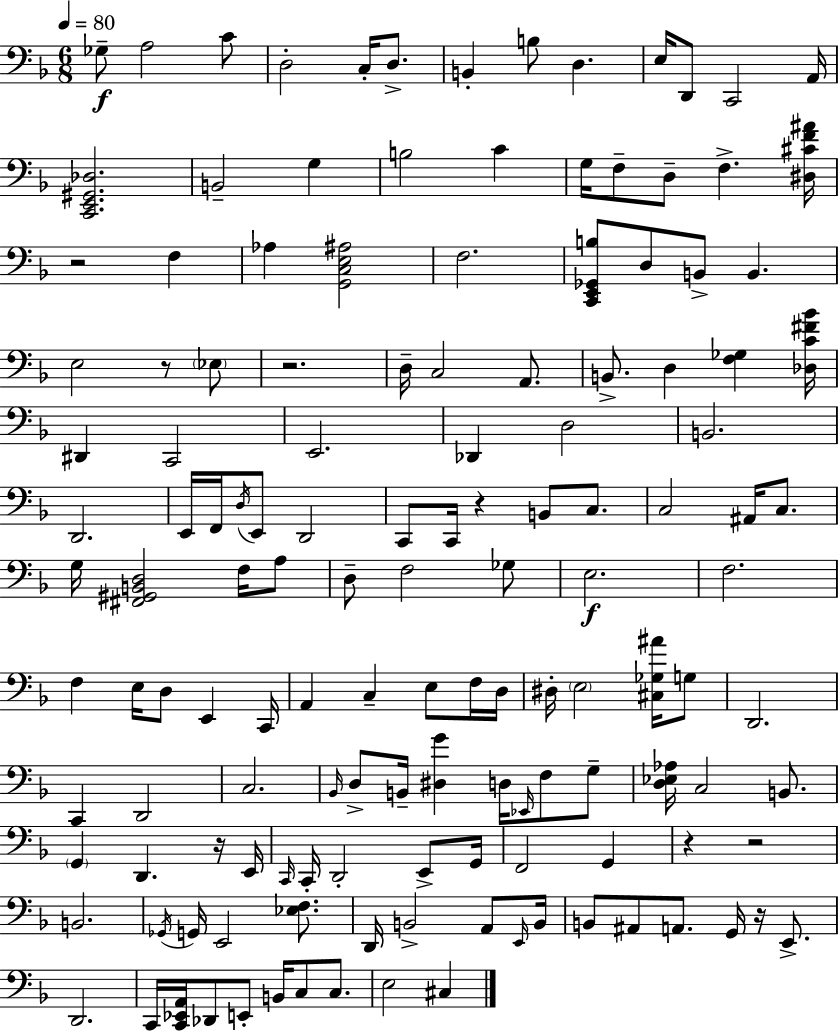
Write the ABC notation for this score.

X:1
T:
M:6/8
L:1/8
Q:1/4=80
K:F clef=bass
!f!!tenuto!_G, A,4 C | .D,4 .C,/2 !accent!D,3/2 | .=B,,2 =B, D,3 | E,/2 D,, C,,4 A,,/2 |
[C,,E,,^G,,_D,]6 | !tenuto!=B,,4 G,2 | =B,4 C2 | G,/2 !tenuto!F, !tenuto!D, !accent!F,3 [^D,^CF^A]/2 |
z4 F,2 | _A,2 [G,,C,E,^A,]4 | F,6 | [C,,E,,_G,,=B,] D, !accent!=B,, =B,,3 |
E,4 z _E, | z6 | !tenuto!D,/2 C,4 A,,3/2 | !accent!=B,,3/2 D,2 [F,_G,]2 [_D,C^F_B]/2 |
^D,,2 C,,4 | E,,6 | _D,,2 =D,4 | =B,,6 |
D,,6 | E,,/2 F,,/2 {/D,/2} E,, D,,4 | C,, C,,/2 z2 =B,, C,3/2 | C,4 ^A,,/2 C,3/2 |
G,/2 [^F,,^G,,=B,,D,]4 =F,/2 A, | !tenuto!D, F,4 _G, | !f!E,6 | F,6 |
F,2 E,/2 D, E,,2 C,,/2 | A,,2 !tenuto!C,2 E, F,/2 D,/2 | .^D,/2 E,4 [^C,_G,^A]/2 =G, | D,,6 |
C,,2 D,,4 | C,6 | {B,,/2} !accent!D, !tenuto!=B,,/2 [^D,G]2 =D,/2 {_E,,/2} F, !tenuto!G, | [D,_E,_A,]/2 C,4 =B,,3/2 |
G,,2 D,,3 z/2 E,,/2 | {C,,/2} .C,,/2 .D,,4 !accent!E,, G,,/2 | F,,4 G,,2 | z2 z4 |
=B,,6 | {/_G,,/2} =G,,/2 E,,4 [_E,F,]3/2 | D,,/2 !accent!=B,,4 A,, {E,,/2} =B,,/2 | =B,, ^A,, =A,,3/2 G,,/2 z/2 !accent!E,,3/2 |
D,,6 | C,,/2 [C,,_E,,A,,]/2 _D,, .=E,, =B,,/2 C, C,3/2 | E,4 ^C,2 |]